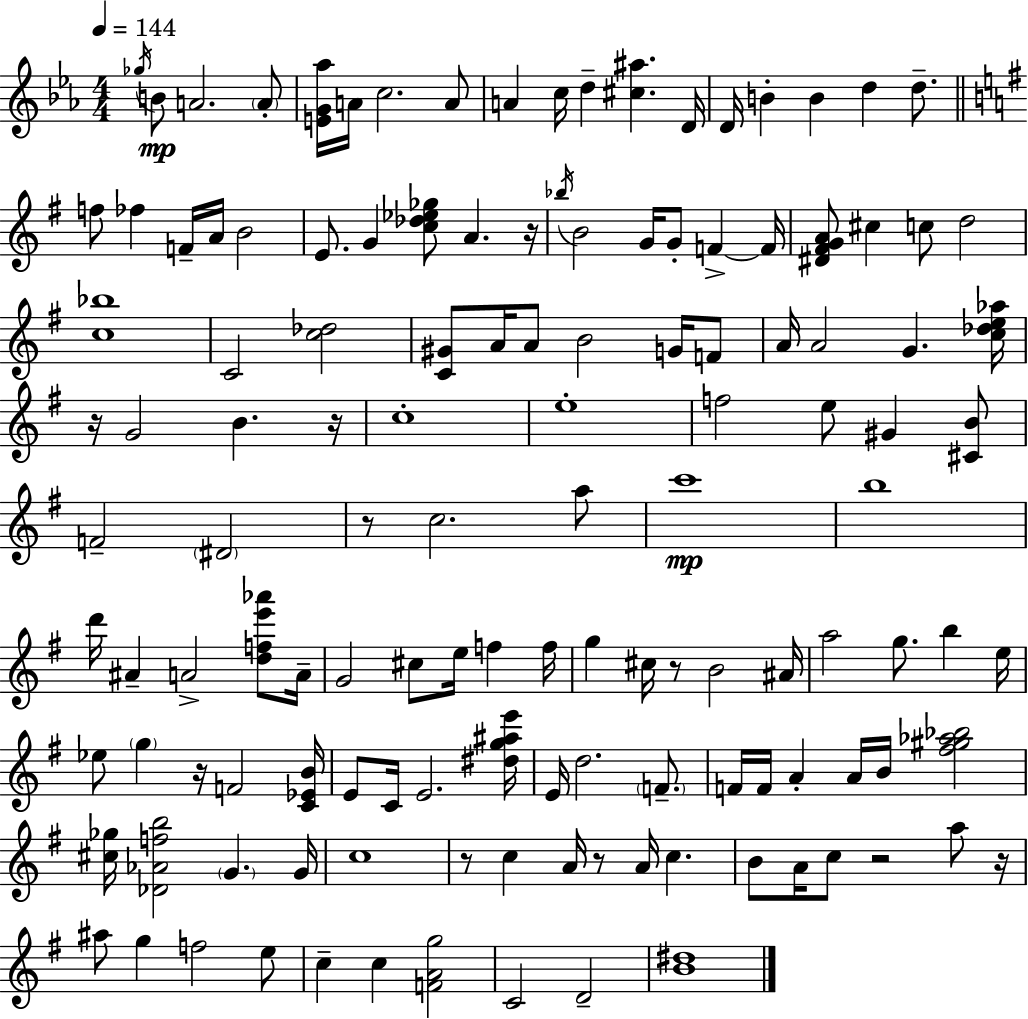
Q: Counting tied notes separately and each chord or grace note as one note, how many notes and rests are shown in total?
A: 132